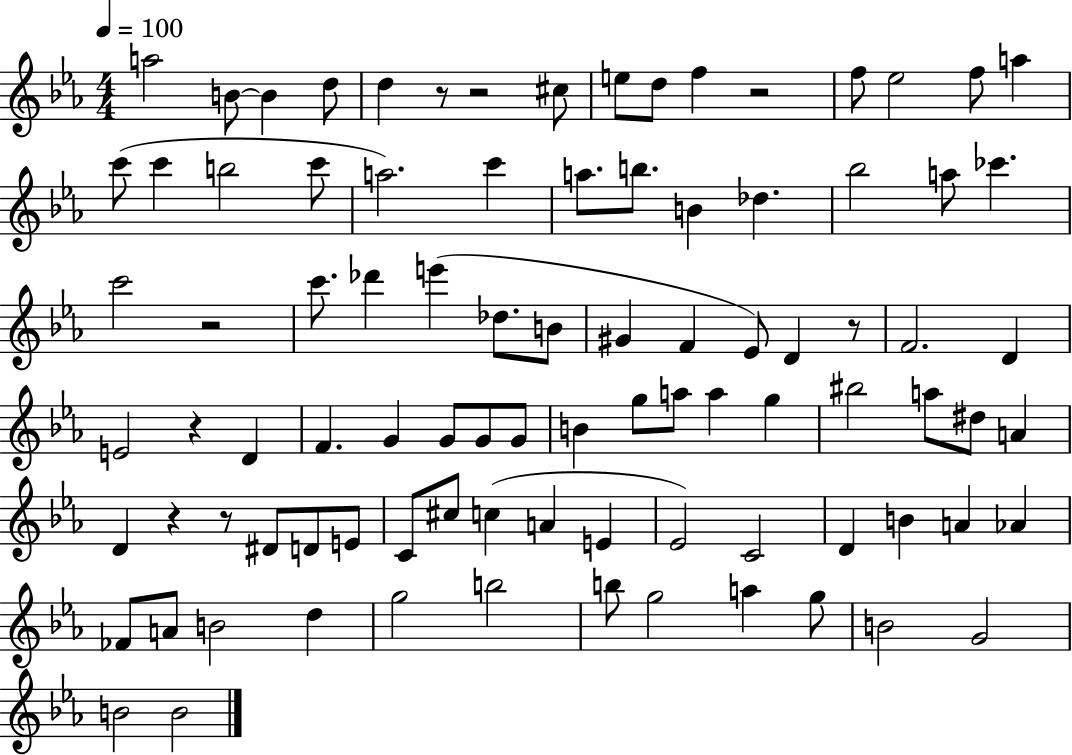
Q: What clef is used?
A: treble